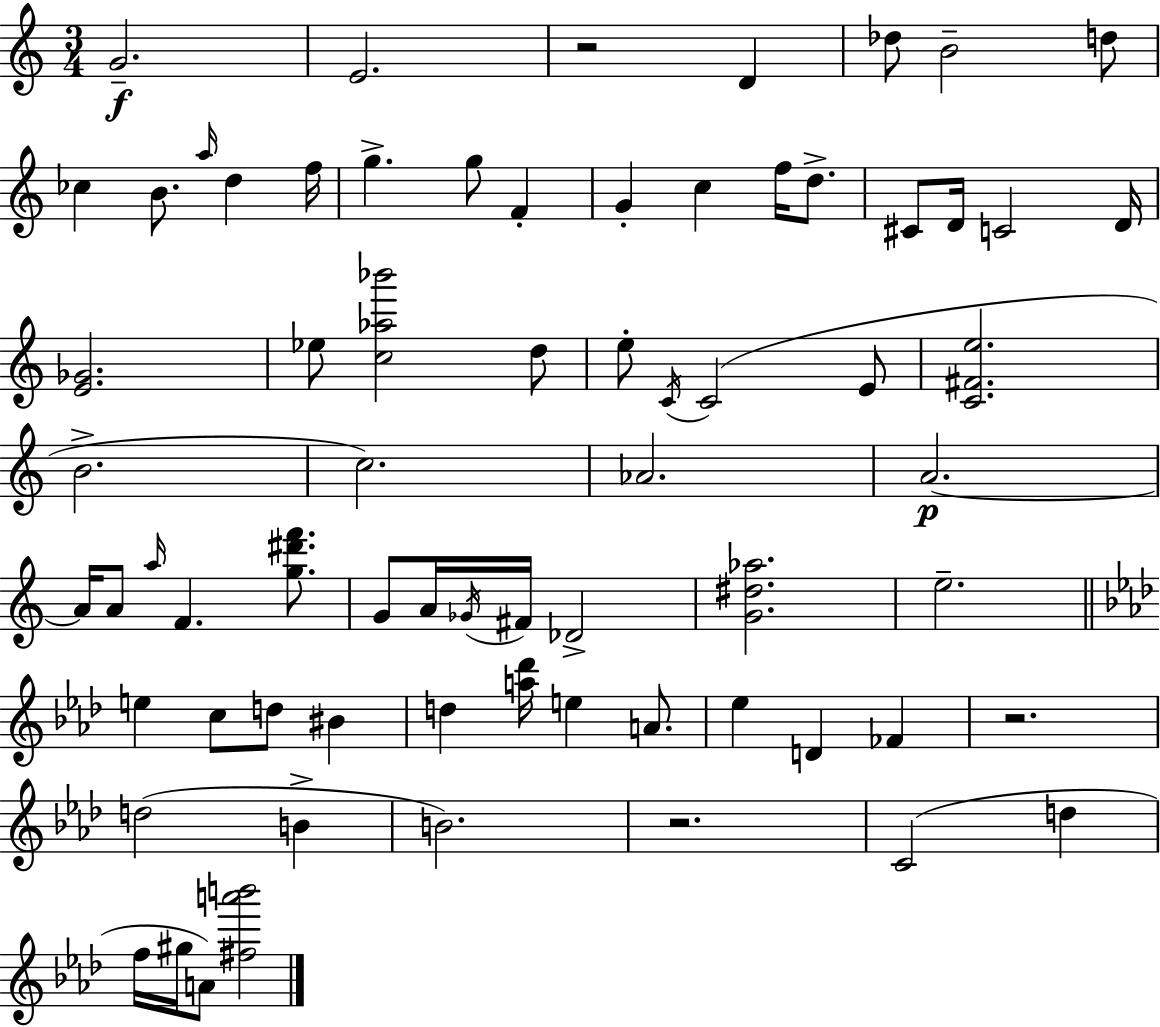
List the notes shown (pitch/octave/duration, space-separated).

G4/h. E4/h. R/h D4/q Db5/e B4/h D5/e Cb5/q B4/e. {A5/s} D5/q F5/s G5/q. G5/e F4/q G4/q C5/q F5/s D5/e. C#4/e D4/s C4/h D4/s [E4,Gb4]/h. Eb5/e [C5,Ab5,Bb6]/h D5/e E5/e {C4/s} C4/h E4/e [C4,F#4,E5]/h. B4/h. C5/h. Ab4/h. A4/h. A4/s A4/e {A5/s} F4/q. [G5,D#6,F6]/e. G4/e A4/s {Gb4/s} F#4/s Db4/h [G4,D#5,Ab5]/h. E5/h. E5/q C5/e D5/e B#4/q D5/q [A5,Db6]/s E5/q A4/e. Eb5/q D4/q Fb4/q R/h. D5/h B4/q B4/h. R/h. C4/h D5/q F5/s G#5/s A4/e [F#5,A6,B6]/h